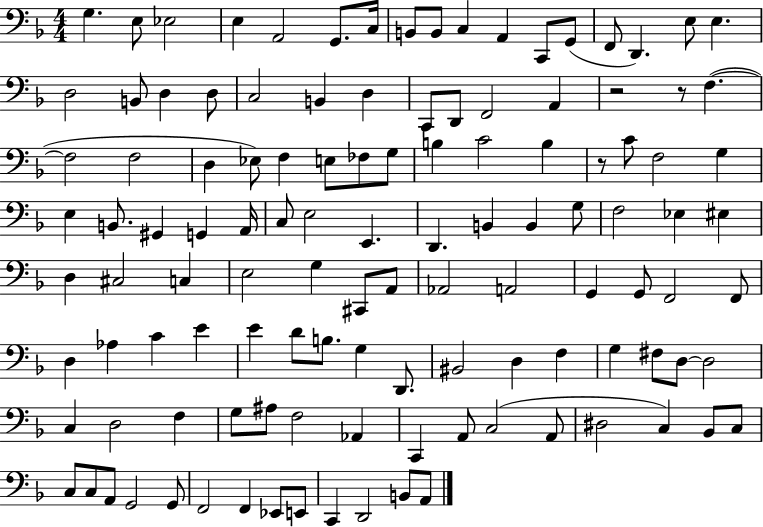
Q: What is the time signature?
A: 4/4